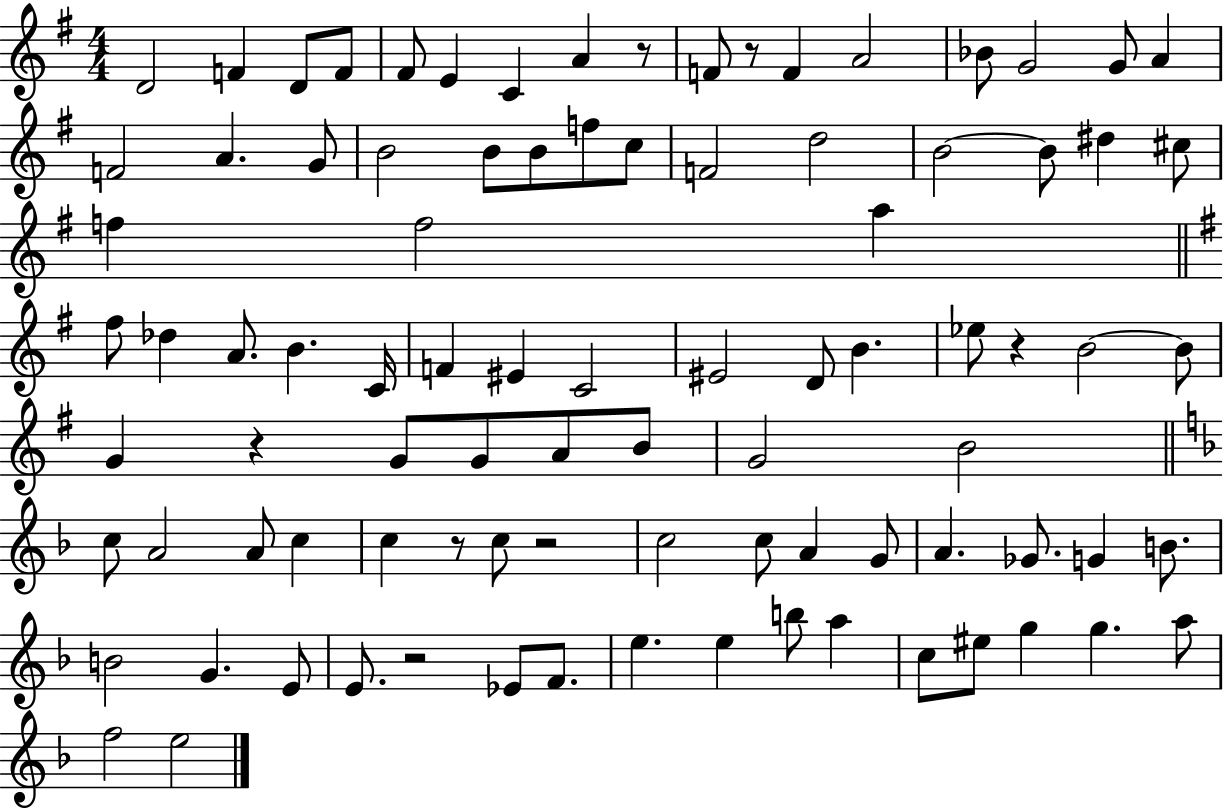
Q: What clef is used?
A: treble